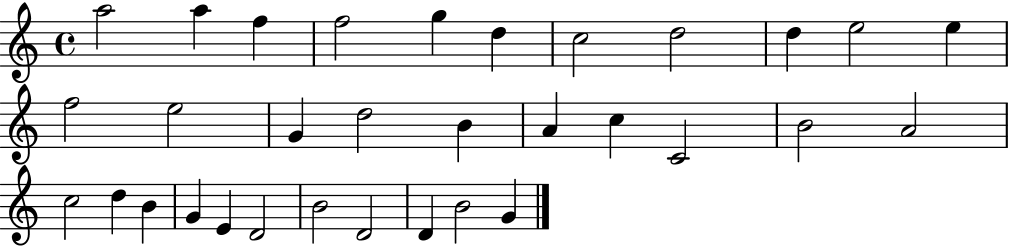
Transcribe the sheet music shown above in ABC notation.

X:1
T:
M:C
L:1/8
K:C
a4 a2 f2 | f4 g2 d2 | c4 d4 | d2 e4 e2 |
f4 e4 | G2 d4 B2 | A2 c2 C4 | B4 A4 |
c4 d2 B2 | G2 E2 D4 | B4 D4 | D2 B4 G2 |]